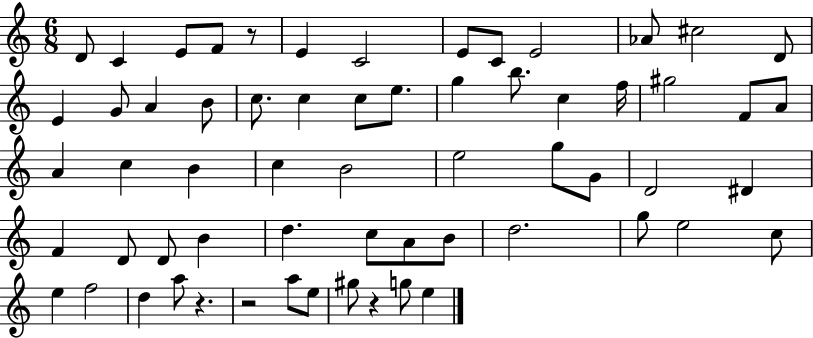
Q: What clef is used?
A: treble